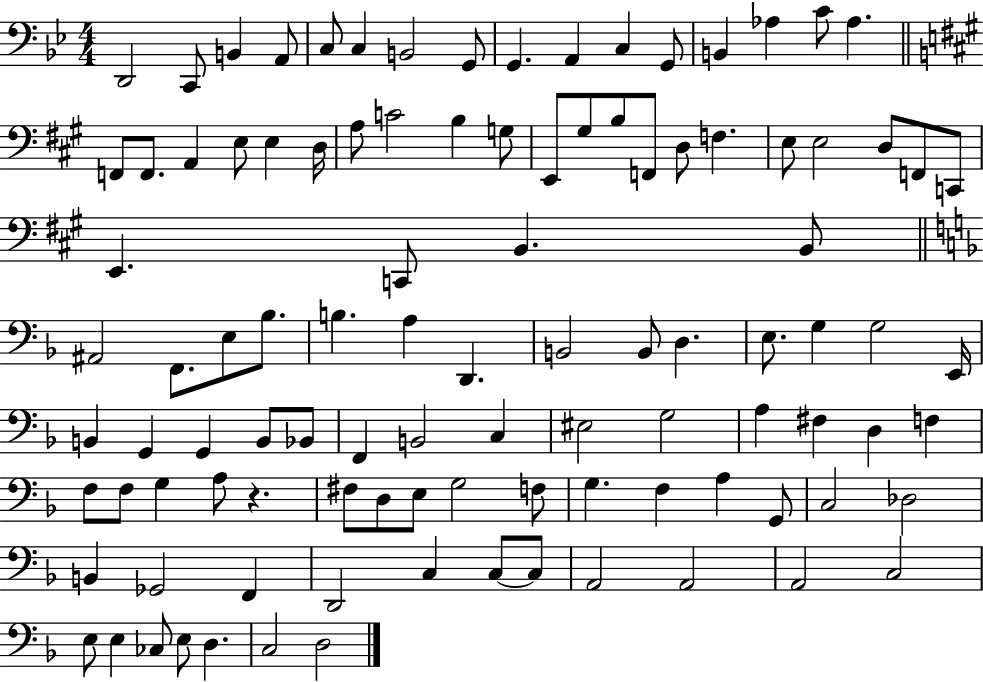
X:1
T:
M:4/4
L:1/8
K:Bb clef=bass
D,,4 C,, =B,,2 A,, | C, C,2 =B,,4 G,, | G,,3 A,,2 C,2 G,, | =B,,2 _A,2 C _A,3 ||
K:A clef=bass
=F,, =F,,3/2 A,,2 E, E,2 D,/2 | A, =C4 B,2 =G, | E,, G, B, =F,, D, =F,3 | E, E,4 D, =F,, =C,, |
E,,3 =C,, B,,3 B,, ||
K:F clef=bass
^A,,4 F,,3/2 E, B,3/2 | =B,3 A,2 D,,3 | =B,,4 =B,, D,3 | E,3/2 G,2 G,4 E,,/2 |
=B,,2 G,,2 G,,2 =B,, _B,, | F,,2 =B,,4 C,2 | ^E,4 G,4 | A,2 ^F,2 D,2 =F,2 |
F, F, G,2 A, z3 | ^F, D, E, G,4 =F, | G,3 F,2 A,2 G,, | C,4 _D,4 |
=B,,2 _G,,4 F,,2 | D,,4 C,2 C,- C, | A,,4 A,,4 | A,,4 C,4 |
E, E,2 _C, E, D,3 | C,4 D,4 |]